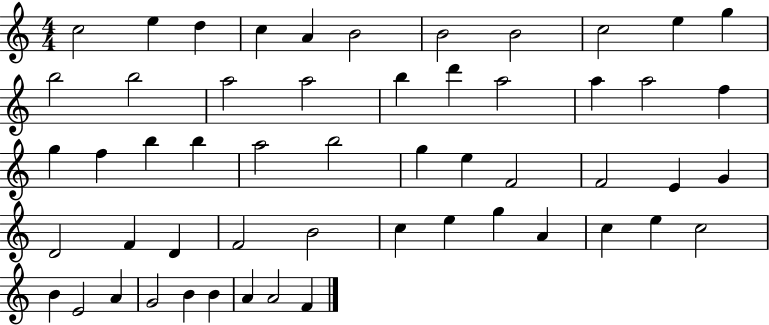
C5/h E5/q D5/q C5/q A4/q B4/h B4/h B4/h C5/h E5/q G5/q B5/h B5/h A5/h A5/h B5/q D6/q A5/h A5/q A5/h F5/q G5/q F5/q B5/q B5/q A5/h B5/h G5/q E5/q F4/h F4/h E4/q G4/q D4/h F4/q D4/q F4/h B4/h C5/q E5/q G5/q A4/q C5/q E5/q C5/h B4/q E4/h A4/q G4/h B4/q B4/q A4/q A4/h F4/q